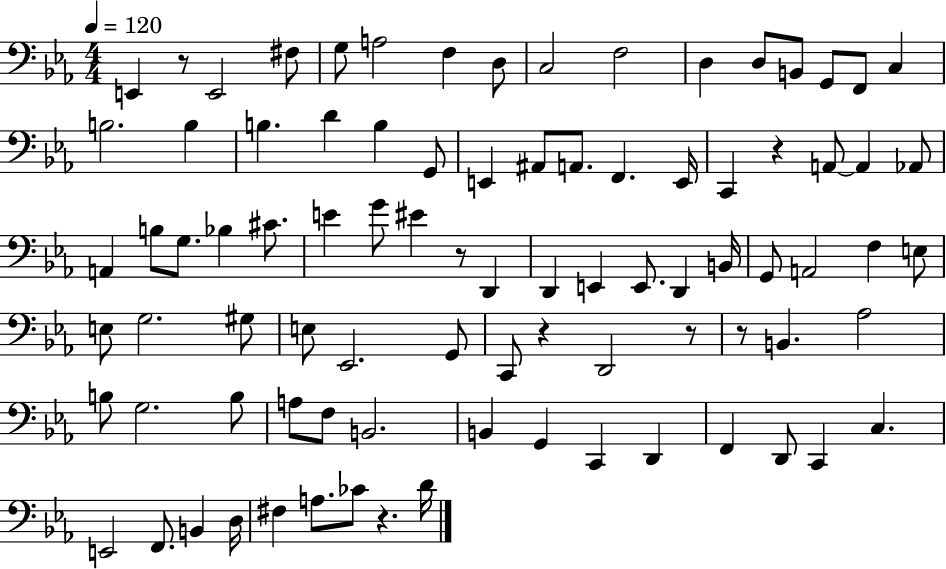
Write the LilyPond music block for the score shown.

{
  \clef bass
  \numericTimeSignature
  \time 4/4
  \key ees \major
  \tempo 4 = 120
  e,4 r8 e,2 fis8 | g8 a2 f4 d8 | c2 f2 | d4 d8 b,8 g,8 f,8 c4 | \break b2. b4 | b4. d'4 b4 g,8 | e,4 ais,8 a,8. f,4. e,16 | c,4 r4 a,8~ a,4 aes,8 | \break a,4 b8 g8. bes4 cis'8. | e'4 g'8 eis'4 r8 d,4 | d,4 e,4 e,8. d,4 b,16 | g,8 a,2 f4 e8 | \break e8 g2. gis8 | e8 ees,2. g,8 | c,8 r4 d,2 r8 | r8 b,4. aes2 | \break b8 g2. b8 | a8 f8 b,2. | b,4 g,4 c,4 d,4 | f,4 d,8 c,4 c4. | \break e,2 f,8. b,4 d16 | fis4 a8. ces'8 r4. d'16 | \bar "|."
}